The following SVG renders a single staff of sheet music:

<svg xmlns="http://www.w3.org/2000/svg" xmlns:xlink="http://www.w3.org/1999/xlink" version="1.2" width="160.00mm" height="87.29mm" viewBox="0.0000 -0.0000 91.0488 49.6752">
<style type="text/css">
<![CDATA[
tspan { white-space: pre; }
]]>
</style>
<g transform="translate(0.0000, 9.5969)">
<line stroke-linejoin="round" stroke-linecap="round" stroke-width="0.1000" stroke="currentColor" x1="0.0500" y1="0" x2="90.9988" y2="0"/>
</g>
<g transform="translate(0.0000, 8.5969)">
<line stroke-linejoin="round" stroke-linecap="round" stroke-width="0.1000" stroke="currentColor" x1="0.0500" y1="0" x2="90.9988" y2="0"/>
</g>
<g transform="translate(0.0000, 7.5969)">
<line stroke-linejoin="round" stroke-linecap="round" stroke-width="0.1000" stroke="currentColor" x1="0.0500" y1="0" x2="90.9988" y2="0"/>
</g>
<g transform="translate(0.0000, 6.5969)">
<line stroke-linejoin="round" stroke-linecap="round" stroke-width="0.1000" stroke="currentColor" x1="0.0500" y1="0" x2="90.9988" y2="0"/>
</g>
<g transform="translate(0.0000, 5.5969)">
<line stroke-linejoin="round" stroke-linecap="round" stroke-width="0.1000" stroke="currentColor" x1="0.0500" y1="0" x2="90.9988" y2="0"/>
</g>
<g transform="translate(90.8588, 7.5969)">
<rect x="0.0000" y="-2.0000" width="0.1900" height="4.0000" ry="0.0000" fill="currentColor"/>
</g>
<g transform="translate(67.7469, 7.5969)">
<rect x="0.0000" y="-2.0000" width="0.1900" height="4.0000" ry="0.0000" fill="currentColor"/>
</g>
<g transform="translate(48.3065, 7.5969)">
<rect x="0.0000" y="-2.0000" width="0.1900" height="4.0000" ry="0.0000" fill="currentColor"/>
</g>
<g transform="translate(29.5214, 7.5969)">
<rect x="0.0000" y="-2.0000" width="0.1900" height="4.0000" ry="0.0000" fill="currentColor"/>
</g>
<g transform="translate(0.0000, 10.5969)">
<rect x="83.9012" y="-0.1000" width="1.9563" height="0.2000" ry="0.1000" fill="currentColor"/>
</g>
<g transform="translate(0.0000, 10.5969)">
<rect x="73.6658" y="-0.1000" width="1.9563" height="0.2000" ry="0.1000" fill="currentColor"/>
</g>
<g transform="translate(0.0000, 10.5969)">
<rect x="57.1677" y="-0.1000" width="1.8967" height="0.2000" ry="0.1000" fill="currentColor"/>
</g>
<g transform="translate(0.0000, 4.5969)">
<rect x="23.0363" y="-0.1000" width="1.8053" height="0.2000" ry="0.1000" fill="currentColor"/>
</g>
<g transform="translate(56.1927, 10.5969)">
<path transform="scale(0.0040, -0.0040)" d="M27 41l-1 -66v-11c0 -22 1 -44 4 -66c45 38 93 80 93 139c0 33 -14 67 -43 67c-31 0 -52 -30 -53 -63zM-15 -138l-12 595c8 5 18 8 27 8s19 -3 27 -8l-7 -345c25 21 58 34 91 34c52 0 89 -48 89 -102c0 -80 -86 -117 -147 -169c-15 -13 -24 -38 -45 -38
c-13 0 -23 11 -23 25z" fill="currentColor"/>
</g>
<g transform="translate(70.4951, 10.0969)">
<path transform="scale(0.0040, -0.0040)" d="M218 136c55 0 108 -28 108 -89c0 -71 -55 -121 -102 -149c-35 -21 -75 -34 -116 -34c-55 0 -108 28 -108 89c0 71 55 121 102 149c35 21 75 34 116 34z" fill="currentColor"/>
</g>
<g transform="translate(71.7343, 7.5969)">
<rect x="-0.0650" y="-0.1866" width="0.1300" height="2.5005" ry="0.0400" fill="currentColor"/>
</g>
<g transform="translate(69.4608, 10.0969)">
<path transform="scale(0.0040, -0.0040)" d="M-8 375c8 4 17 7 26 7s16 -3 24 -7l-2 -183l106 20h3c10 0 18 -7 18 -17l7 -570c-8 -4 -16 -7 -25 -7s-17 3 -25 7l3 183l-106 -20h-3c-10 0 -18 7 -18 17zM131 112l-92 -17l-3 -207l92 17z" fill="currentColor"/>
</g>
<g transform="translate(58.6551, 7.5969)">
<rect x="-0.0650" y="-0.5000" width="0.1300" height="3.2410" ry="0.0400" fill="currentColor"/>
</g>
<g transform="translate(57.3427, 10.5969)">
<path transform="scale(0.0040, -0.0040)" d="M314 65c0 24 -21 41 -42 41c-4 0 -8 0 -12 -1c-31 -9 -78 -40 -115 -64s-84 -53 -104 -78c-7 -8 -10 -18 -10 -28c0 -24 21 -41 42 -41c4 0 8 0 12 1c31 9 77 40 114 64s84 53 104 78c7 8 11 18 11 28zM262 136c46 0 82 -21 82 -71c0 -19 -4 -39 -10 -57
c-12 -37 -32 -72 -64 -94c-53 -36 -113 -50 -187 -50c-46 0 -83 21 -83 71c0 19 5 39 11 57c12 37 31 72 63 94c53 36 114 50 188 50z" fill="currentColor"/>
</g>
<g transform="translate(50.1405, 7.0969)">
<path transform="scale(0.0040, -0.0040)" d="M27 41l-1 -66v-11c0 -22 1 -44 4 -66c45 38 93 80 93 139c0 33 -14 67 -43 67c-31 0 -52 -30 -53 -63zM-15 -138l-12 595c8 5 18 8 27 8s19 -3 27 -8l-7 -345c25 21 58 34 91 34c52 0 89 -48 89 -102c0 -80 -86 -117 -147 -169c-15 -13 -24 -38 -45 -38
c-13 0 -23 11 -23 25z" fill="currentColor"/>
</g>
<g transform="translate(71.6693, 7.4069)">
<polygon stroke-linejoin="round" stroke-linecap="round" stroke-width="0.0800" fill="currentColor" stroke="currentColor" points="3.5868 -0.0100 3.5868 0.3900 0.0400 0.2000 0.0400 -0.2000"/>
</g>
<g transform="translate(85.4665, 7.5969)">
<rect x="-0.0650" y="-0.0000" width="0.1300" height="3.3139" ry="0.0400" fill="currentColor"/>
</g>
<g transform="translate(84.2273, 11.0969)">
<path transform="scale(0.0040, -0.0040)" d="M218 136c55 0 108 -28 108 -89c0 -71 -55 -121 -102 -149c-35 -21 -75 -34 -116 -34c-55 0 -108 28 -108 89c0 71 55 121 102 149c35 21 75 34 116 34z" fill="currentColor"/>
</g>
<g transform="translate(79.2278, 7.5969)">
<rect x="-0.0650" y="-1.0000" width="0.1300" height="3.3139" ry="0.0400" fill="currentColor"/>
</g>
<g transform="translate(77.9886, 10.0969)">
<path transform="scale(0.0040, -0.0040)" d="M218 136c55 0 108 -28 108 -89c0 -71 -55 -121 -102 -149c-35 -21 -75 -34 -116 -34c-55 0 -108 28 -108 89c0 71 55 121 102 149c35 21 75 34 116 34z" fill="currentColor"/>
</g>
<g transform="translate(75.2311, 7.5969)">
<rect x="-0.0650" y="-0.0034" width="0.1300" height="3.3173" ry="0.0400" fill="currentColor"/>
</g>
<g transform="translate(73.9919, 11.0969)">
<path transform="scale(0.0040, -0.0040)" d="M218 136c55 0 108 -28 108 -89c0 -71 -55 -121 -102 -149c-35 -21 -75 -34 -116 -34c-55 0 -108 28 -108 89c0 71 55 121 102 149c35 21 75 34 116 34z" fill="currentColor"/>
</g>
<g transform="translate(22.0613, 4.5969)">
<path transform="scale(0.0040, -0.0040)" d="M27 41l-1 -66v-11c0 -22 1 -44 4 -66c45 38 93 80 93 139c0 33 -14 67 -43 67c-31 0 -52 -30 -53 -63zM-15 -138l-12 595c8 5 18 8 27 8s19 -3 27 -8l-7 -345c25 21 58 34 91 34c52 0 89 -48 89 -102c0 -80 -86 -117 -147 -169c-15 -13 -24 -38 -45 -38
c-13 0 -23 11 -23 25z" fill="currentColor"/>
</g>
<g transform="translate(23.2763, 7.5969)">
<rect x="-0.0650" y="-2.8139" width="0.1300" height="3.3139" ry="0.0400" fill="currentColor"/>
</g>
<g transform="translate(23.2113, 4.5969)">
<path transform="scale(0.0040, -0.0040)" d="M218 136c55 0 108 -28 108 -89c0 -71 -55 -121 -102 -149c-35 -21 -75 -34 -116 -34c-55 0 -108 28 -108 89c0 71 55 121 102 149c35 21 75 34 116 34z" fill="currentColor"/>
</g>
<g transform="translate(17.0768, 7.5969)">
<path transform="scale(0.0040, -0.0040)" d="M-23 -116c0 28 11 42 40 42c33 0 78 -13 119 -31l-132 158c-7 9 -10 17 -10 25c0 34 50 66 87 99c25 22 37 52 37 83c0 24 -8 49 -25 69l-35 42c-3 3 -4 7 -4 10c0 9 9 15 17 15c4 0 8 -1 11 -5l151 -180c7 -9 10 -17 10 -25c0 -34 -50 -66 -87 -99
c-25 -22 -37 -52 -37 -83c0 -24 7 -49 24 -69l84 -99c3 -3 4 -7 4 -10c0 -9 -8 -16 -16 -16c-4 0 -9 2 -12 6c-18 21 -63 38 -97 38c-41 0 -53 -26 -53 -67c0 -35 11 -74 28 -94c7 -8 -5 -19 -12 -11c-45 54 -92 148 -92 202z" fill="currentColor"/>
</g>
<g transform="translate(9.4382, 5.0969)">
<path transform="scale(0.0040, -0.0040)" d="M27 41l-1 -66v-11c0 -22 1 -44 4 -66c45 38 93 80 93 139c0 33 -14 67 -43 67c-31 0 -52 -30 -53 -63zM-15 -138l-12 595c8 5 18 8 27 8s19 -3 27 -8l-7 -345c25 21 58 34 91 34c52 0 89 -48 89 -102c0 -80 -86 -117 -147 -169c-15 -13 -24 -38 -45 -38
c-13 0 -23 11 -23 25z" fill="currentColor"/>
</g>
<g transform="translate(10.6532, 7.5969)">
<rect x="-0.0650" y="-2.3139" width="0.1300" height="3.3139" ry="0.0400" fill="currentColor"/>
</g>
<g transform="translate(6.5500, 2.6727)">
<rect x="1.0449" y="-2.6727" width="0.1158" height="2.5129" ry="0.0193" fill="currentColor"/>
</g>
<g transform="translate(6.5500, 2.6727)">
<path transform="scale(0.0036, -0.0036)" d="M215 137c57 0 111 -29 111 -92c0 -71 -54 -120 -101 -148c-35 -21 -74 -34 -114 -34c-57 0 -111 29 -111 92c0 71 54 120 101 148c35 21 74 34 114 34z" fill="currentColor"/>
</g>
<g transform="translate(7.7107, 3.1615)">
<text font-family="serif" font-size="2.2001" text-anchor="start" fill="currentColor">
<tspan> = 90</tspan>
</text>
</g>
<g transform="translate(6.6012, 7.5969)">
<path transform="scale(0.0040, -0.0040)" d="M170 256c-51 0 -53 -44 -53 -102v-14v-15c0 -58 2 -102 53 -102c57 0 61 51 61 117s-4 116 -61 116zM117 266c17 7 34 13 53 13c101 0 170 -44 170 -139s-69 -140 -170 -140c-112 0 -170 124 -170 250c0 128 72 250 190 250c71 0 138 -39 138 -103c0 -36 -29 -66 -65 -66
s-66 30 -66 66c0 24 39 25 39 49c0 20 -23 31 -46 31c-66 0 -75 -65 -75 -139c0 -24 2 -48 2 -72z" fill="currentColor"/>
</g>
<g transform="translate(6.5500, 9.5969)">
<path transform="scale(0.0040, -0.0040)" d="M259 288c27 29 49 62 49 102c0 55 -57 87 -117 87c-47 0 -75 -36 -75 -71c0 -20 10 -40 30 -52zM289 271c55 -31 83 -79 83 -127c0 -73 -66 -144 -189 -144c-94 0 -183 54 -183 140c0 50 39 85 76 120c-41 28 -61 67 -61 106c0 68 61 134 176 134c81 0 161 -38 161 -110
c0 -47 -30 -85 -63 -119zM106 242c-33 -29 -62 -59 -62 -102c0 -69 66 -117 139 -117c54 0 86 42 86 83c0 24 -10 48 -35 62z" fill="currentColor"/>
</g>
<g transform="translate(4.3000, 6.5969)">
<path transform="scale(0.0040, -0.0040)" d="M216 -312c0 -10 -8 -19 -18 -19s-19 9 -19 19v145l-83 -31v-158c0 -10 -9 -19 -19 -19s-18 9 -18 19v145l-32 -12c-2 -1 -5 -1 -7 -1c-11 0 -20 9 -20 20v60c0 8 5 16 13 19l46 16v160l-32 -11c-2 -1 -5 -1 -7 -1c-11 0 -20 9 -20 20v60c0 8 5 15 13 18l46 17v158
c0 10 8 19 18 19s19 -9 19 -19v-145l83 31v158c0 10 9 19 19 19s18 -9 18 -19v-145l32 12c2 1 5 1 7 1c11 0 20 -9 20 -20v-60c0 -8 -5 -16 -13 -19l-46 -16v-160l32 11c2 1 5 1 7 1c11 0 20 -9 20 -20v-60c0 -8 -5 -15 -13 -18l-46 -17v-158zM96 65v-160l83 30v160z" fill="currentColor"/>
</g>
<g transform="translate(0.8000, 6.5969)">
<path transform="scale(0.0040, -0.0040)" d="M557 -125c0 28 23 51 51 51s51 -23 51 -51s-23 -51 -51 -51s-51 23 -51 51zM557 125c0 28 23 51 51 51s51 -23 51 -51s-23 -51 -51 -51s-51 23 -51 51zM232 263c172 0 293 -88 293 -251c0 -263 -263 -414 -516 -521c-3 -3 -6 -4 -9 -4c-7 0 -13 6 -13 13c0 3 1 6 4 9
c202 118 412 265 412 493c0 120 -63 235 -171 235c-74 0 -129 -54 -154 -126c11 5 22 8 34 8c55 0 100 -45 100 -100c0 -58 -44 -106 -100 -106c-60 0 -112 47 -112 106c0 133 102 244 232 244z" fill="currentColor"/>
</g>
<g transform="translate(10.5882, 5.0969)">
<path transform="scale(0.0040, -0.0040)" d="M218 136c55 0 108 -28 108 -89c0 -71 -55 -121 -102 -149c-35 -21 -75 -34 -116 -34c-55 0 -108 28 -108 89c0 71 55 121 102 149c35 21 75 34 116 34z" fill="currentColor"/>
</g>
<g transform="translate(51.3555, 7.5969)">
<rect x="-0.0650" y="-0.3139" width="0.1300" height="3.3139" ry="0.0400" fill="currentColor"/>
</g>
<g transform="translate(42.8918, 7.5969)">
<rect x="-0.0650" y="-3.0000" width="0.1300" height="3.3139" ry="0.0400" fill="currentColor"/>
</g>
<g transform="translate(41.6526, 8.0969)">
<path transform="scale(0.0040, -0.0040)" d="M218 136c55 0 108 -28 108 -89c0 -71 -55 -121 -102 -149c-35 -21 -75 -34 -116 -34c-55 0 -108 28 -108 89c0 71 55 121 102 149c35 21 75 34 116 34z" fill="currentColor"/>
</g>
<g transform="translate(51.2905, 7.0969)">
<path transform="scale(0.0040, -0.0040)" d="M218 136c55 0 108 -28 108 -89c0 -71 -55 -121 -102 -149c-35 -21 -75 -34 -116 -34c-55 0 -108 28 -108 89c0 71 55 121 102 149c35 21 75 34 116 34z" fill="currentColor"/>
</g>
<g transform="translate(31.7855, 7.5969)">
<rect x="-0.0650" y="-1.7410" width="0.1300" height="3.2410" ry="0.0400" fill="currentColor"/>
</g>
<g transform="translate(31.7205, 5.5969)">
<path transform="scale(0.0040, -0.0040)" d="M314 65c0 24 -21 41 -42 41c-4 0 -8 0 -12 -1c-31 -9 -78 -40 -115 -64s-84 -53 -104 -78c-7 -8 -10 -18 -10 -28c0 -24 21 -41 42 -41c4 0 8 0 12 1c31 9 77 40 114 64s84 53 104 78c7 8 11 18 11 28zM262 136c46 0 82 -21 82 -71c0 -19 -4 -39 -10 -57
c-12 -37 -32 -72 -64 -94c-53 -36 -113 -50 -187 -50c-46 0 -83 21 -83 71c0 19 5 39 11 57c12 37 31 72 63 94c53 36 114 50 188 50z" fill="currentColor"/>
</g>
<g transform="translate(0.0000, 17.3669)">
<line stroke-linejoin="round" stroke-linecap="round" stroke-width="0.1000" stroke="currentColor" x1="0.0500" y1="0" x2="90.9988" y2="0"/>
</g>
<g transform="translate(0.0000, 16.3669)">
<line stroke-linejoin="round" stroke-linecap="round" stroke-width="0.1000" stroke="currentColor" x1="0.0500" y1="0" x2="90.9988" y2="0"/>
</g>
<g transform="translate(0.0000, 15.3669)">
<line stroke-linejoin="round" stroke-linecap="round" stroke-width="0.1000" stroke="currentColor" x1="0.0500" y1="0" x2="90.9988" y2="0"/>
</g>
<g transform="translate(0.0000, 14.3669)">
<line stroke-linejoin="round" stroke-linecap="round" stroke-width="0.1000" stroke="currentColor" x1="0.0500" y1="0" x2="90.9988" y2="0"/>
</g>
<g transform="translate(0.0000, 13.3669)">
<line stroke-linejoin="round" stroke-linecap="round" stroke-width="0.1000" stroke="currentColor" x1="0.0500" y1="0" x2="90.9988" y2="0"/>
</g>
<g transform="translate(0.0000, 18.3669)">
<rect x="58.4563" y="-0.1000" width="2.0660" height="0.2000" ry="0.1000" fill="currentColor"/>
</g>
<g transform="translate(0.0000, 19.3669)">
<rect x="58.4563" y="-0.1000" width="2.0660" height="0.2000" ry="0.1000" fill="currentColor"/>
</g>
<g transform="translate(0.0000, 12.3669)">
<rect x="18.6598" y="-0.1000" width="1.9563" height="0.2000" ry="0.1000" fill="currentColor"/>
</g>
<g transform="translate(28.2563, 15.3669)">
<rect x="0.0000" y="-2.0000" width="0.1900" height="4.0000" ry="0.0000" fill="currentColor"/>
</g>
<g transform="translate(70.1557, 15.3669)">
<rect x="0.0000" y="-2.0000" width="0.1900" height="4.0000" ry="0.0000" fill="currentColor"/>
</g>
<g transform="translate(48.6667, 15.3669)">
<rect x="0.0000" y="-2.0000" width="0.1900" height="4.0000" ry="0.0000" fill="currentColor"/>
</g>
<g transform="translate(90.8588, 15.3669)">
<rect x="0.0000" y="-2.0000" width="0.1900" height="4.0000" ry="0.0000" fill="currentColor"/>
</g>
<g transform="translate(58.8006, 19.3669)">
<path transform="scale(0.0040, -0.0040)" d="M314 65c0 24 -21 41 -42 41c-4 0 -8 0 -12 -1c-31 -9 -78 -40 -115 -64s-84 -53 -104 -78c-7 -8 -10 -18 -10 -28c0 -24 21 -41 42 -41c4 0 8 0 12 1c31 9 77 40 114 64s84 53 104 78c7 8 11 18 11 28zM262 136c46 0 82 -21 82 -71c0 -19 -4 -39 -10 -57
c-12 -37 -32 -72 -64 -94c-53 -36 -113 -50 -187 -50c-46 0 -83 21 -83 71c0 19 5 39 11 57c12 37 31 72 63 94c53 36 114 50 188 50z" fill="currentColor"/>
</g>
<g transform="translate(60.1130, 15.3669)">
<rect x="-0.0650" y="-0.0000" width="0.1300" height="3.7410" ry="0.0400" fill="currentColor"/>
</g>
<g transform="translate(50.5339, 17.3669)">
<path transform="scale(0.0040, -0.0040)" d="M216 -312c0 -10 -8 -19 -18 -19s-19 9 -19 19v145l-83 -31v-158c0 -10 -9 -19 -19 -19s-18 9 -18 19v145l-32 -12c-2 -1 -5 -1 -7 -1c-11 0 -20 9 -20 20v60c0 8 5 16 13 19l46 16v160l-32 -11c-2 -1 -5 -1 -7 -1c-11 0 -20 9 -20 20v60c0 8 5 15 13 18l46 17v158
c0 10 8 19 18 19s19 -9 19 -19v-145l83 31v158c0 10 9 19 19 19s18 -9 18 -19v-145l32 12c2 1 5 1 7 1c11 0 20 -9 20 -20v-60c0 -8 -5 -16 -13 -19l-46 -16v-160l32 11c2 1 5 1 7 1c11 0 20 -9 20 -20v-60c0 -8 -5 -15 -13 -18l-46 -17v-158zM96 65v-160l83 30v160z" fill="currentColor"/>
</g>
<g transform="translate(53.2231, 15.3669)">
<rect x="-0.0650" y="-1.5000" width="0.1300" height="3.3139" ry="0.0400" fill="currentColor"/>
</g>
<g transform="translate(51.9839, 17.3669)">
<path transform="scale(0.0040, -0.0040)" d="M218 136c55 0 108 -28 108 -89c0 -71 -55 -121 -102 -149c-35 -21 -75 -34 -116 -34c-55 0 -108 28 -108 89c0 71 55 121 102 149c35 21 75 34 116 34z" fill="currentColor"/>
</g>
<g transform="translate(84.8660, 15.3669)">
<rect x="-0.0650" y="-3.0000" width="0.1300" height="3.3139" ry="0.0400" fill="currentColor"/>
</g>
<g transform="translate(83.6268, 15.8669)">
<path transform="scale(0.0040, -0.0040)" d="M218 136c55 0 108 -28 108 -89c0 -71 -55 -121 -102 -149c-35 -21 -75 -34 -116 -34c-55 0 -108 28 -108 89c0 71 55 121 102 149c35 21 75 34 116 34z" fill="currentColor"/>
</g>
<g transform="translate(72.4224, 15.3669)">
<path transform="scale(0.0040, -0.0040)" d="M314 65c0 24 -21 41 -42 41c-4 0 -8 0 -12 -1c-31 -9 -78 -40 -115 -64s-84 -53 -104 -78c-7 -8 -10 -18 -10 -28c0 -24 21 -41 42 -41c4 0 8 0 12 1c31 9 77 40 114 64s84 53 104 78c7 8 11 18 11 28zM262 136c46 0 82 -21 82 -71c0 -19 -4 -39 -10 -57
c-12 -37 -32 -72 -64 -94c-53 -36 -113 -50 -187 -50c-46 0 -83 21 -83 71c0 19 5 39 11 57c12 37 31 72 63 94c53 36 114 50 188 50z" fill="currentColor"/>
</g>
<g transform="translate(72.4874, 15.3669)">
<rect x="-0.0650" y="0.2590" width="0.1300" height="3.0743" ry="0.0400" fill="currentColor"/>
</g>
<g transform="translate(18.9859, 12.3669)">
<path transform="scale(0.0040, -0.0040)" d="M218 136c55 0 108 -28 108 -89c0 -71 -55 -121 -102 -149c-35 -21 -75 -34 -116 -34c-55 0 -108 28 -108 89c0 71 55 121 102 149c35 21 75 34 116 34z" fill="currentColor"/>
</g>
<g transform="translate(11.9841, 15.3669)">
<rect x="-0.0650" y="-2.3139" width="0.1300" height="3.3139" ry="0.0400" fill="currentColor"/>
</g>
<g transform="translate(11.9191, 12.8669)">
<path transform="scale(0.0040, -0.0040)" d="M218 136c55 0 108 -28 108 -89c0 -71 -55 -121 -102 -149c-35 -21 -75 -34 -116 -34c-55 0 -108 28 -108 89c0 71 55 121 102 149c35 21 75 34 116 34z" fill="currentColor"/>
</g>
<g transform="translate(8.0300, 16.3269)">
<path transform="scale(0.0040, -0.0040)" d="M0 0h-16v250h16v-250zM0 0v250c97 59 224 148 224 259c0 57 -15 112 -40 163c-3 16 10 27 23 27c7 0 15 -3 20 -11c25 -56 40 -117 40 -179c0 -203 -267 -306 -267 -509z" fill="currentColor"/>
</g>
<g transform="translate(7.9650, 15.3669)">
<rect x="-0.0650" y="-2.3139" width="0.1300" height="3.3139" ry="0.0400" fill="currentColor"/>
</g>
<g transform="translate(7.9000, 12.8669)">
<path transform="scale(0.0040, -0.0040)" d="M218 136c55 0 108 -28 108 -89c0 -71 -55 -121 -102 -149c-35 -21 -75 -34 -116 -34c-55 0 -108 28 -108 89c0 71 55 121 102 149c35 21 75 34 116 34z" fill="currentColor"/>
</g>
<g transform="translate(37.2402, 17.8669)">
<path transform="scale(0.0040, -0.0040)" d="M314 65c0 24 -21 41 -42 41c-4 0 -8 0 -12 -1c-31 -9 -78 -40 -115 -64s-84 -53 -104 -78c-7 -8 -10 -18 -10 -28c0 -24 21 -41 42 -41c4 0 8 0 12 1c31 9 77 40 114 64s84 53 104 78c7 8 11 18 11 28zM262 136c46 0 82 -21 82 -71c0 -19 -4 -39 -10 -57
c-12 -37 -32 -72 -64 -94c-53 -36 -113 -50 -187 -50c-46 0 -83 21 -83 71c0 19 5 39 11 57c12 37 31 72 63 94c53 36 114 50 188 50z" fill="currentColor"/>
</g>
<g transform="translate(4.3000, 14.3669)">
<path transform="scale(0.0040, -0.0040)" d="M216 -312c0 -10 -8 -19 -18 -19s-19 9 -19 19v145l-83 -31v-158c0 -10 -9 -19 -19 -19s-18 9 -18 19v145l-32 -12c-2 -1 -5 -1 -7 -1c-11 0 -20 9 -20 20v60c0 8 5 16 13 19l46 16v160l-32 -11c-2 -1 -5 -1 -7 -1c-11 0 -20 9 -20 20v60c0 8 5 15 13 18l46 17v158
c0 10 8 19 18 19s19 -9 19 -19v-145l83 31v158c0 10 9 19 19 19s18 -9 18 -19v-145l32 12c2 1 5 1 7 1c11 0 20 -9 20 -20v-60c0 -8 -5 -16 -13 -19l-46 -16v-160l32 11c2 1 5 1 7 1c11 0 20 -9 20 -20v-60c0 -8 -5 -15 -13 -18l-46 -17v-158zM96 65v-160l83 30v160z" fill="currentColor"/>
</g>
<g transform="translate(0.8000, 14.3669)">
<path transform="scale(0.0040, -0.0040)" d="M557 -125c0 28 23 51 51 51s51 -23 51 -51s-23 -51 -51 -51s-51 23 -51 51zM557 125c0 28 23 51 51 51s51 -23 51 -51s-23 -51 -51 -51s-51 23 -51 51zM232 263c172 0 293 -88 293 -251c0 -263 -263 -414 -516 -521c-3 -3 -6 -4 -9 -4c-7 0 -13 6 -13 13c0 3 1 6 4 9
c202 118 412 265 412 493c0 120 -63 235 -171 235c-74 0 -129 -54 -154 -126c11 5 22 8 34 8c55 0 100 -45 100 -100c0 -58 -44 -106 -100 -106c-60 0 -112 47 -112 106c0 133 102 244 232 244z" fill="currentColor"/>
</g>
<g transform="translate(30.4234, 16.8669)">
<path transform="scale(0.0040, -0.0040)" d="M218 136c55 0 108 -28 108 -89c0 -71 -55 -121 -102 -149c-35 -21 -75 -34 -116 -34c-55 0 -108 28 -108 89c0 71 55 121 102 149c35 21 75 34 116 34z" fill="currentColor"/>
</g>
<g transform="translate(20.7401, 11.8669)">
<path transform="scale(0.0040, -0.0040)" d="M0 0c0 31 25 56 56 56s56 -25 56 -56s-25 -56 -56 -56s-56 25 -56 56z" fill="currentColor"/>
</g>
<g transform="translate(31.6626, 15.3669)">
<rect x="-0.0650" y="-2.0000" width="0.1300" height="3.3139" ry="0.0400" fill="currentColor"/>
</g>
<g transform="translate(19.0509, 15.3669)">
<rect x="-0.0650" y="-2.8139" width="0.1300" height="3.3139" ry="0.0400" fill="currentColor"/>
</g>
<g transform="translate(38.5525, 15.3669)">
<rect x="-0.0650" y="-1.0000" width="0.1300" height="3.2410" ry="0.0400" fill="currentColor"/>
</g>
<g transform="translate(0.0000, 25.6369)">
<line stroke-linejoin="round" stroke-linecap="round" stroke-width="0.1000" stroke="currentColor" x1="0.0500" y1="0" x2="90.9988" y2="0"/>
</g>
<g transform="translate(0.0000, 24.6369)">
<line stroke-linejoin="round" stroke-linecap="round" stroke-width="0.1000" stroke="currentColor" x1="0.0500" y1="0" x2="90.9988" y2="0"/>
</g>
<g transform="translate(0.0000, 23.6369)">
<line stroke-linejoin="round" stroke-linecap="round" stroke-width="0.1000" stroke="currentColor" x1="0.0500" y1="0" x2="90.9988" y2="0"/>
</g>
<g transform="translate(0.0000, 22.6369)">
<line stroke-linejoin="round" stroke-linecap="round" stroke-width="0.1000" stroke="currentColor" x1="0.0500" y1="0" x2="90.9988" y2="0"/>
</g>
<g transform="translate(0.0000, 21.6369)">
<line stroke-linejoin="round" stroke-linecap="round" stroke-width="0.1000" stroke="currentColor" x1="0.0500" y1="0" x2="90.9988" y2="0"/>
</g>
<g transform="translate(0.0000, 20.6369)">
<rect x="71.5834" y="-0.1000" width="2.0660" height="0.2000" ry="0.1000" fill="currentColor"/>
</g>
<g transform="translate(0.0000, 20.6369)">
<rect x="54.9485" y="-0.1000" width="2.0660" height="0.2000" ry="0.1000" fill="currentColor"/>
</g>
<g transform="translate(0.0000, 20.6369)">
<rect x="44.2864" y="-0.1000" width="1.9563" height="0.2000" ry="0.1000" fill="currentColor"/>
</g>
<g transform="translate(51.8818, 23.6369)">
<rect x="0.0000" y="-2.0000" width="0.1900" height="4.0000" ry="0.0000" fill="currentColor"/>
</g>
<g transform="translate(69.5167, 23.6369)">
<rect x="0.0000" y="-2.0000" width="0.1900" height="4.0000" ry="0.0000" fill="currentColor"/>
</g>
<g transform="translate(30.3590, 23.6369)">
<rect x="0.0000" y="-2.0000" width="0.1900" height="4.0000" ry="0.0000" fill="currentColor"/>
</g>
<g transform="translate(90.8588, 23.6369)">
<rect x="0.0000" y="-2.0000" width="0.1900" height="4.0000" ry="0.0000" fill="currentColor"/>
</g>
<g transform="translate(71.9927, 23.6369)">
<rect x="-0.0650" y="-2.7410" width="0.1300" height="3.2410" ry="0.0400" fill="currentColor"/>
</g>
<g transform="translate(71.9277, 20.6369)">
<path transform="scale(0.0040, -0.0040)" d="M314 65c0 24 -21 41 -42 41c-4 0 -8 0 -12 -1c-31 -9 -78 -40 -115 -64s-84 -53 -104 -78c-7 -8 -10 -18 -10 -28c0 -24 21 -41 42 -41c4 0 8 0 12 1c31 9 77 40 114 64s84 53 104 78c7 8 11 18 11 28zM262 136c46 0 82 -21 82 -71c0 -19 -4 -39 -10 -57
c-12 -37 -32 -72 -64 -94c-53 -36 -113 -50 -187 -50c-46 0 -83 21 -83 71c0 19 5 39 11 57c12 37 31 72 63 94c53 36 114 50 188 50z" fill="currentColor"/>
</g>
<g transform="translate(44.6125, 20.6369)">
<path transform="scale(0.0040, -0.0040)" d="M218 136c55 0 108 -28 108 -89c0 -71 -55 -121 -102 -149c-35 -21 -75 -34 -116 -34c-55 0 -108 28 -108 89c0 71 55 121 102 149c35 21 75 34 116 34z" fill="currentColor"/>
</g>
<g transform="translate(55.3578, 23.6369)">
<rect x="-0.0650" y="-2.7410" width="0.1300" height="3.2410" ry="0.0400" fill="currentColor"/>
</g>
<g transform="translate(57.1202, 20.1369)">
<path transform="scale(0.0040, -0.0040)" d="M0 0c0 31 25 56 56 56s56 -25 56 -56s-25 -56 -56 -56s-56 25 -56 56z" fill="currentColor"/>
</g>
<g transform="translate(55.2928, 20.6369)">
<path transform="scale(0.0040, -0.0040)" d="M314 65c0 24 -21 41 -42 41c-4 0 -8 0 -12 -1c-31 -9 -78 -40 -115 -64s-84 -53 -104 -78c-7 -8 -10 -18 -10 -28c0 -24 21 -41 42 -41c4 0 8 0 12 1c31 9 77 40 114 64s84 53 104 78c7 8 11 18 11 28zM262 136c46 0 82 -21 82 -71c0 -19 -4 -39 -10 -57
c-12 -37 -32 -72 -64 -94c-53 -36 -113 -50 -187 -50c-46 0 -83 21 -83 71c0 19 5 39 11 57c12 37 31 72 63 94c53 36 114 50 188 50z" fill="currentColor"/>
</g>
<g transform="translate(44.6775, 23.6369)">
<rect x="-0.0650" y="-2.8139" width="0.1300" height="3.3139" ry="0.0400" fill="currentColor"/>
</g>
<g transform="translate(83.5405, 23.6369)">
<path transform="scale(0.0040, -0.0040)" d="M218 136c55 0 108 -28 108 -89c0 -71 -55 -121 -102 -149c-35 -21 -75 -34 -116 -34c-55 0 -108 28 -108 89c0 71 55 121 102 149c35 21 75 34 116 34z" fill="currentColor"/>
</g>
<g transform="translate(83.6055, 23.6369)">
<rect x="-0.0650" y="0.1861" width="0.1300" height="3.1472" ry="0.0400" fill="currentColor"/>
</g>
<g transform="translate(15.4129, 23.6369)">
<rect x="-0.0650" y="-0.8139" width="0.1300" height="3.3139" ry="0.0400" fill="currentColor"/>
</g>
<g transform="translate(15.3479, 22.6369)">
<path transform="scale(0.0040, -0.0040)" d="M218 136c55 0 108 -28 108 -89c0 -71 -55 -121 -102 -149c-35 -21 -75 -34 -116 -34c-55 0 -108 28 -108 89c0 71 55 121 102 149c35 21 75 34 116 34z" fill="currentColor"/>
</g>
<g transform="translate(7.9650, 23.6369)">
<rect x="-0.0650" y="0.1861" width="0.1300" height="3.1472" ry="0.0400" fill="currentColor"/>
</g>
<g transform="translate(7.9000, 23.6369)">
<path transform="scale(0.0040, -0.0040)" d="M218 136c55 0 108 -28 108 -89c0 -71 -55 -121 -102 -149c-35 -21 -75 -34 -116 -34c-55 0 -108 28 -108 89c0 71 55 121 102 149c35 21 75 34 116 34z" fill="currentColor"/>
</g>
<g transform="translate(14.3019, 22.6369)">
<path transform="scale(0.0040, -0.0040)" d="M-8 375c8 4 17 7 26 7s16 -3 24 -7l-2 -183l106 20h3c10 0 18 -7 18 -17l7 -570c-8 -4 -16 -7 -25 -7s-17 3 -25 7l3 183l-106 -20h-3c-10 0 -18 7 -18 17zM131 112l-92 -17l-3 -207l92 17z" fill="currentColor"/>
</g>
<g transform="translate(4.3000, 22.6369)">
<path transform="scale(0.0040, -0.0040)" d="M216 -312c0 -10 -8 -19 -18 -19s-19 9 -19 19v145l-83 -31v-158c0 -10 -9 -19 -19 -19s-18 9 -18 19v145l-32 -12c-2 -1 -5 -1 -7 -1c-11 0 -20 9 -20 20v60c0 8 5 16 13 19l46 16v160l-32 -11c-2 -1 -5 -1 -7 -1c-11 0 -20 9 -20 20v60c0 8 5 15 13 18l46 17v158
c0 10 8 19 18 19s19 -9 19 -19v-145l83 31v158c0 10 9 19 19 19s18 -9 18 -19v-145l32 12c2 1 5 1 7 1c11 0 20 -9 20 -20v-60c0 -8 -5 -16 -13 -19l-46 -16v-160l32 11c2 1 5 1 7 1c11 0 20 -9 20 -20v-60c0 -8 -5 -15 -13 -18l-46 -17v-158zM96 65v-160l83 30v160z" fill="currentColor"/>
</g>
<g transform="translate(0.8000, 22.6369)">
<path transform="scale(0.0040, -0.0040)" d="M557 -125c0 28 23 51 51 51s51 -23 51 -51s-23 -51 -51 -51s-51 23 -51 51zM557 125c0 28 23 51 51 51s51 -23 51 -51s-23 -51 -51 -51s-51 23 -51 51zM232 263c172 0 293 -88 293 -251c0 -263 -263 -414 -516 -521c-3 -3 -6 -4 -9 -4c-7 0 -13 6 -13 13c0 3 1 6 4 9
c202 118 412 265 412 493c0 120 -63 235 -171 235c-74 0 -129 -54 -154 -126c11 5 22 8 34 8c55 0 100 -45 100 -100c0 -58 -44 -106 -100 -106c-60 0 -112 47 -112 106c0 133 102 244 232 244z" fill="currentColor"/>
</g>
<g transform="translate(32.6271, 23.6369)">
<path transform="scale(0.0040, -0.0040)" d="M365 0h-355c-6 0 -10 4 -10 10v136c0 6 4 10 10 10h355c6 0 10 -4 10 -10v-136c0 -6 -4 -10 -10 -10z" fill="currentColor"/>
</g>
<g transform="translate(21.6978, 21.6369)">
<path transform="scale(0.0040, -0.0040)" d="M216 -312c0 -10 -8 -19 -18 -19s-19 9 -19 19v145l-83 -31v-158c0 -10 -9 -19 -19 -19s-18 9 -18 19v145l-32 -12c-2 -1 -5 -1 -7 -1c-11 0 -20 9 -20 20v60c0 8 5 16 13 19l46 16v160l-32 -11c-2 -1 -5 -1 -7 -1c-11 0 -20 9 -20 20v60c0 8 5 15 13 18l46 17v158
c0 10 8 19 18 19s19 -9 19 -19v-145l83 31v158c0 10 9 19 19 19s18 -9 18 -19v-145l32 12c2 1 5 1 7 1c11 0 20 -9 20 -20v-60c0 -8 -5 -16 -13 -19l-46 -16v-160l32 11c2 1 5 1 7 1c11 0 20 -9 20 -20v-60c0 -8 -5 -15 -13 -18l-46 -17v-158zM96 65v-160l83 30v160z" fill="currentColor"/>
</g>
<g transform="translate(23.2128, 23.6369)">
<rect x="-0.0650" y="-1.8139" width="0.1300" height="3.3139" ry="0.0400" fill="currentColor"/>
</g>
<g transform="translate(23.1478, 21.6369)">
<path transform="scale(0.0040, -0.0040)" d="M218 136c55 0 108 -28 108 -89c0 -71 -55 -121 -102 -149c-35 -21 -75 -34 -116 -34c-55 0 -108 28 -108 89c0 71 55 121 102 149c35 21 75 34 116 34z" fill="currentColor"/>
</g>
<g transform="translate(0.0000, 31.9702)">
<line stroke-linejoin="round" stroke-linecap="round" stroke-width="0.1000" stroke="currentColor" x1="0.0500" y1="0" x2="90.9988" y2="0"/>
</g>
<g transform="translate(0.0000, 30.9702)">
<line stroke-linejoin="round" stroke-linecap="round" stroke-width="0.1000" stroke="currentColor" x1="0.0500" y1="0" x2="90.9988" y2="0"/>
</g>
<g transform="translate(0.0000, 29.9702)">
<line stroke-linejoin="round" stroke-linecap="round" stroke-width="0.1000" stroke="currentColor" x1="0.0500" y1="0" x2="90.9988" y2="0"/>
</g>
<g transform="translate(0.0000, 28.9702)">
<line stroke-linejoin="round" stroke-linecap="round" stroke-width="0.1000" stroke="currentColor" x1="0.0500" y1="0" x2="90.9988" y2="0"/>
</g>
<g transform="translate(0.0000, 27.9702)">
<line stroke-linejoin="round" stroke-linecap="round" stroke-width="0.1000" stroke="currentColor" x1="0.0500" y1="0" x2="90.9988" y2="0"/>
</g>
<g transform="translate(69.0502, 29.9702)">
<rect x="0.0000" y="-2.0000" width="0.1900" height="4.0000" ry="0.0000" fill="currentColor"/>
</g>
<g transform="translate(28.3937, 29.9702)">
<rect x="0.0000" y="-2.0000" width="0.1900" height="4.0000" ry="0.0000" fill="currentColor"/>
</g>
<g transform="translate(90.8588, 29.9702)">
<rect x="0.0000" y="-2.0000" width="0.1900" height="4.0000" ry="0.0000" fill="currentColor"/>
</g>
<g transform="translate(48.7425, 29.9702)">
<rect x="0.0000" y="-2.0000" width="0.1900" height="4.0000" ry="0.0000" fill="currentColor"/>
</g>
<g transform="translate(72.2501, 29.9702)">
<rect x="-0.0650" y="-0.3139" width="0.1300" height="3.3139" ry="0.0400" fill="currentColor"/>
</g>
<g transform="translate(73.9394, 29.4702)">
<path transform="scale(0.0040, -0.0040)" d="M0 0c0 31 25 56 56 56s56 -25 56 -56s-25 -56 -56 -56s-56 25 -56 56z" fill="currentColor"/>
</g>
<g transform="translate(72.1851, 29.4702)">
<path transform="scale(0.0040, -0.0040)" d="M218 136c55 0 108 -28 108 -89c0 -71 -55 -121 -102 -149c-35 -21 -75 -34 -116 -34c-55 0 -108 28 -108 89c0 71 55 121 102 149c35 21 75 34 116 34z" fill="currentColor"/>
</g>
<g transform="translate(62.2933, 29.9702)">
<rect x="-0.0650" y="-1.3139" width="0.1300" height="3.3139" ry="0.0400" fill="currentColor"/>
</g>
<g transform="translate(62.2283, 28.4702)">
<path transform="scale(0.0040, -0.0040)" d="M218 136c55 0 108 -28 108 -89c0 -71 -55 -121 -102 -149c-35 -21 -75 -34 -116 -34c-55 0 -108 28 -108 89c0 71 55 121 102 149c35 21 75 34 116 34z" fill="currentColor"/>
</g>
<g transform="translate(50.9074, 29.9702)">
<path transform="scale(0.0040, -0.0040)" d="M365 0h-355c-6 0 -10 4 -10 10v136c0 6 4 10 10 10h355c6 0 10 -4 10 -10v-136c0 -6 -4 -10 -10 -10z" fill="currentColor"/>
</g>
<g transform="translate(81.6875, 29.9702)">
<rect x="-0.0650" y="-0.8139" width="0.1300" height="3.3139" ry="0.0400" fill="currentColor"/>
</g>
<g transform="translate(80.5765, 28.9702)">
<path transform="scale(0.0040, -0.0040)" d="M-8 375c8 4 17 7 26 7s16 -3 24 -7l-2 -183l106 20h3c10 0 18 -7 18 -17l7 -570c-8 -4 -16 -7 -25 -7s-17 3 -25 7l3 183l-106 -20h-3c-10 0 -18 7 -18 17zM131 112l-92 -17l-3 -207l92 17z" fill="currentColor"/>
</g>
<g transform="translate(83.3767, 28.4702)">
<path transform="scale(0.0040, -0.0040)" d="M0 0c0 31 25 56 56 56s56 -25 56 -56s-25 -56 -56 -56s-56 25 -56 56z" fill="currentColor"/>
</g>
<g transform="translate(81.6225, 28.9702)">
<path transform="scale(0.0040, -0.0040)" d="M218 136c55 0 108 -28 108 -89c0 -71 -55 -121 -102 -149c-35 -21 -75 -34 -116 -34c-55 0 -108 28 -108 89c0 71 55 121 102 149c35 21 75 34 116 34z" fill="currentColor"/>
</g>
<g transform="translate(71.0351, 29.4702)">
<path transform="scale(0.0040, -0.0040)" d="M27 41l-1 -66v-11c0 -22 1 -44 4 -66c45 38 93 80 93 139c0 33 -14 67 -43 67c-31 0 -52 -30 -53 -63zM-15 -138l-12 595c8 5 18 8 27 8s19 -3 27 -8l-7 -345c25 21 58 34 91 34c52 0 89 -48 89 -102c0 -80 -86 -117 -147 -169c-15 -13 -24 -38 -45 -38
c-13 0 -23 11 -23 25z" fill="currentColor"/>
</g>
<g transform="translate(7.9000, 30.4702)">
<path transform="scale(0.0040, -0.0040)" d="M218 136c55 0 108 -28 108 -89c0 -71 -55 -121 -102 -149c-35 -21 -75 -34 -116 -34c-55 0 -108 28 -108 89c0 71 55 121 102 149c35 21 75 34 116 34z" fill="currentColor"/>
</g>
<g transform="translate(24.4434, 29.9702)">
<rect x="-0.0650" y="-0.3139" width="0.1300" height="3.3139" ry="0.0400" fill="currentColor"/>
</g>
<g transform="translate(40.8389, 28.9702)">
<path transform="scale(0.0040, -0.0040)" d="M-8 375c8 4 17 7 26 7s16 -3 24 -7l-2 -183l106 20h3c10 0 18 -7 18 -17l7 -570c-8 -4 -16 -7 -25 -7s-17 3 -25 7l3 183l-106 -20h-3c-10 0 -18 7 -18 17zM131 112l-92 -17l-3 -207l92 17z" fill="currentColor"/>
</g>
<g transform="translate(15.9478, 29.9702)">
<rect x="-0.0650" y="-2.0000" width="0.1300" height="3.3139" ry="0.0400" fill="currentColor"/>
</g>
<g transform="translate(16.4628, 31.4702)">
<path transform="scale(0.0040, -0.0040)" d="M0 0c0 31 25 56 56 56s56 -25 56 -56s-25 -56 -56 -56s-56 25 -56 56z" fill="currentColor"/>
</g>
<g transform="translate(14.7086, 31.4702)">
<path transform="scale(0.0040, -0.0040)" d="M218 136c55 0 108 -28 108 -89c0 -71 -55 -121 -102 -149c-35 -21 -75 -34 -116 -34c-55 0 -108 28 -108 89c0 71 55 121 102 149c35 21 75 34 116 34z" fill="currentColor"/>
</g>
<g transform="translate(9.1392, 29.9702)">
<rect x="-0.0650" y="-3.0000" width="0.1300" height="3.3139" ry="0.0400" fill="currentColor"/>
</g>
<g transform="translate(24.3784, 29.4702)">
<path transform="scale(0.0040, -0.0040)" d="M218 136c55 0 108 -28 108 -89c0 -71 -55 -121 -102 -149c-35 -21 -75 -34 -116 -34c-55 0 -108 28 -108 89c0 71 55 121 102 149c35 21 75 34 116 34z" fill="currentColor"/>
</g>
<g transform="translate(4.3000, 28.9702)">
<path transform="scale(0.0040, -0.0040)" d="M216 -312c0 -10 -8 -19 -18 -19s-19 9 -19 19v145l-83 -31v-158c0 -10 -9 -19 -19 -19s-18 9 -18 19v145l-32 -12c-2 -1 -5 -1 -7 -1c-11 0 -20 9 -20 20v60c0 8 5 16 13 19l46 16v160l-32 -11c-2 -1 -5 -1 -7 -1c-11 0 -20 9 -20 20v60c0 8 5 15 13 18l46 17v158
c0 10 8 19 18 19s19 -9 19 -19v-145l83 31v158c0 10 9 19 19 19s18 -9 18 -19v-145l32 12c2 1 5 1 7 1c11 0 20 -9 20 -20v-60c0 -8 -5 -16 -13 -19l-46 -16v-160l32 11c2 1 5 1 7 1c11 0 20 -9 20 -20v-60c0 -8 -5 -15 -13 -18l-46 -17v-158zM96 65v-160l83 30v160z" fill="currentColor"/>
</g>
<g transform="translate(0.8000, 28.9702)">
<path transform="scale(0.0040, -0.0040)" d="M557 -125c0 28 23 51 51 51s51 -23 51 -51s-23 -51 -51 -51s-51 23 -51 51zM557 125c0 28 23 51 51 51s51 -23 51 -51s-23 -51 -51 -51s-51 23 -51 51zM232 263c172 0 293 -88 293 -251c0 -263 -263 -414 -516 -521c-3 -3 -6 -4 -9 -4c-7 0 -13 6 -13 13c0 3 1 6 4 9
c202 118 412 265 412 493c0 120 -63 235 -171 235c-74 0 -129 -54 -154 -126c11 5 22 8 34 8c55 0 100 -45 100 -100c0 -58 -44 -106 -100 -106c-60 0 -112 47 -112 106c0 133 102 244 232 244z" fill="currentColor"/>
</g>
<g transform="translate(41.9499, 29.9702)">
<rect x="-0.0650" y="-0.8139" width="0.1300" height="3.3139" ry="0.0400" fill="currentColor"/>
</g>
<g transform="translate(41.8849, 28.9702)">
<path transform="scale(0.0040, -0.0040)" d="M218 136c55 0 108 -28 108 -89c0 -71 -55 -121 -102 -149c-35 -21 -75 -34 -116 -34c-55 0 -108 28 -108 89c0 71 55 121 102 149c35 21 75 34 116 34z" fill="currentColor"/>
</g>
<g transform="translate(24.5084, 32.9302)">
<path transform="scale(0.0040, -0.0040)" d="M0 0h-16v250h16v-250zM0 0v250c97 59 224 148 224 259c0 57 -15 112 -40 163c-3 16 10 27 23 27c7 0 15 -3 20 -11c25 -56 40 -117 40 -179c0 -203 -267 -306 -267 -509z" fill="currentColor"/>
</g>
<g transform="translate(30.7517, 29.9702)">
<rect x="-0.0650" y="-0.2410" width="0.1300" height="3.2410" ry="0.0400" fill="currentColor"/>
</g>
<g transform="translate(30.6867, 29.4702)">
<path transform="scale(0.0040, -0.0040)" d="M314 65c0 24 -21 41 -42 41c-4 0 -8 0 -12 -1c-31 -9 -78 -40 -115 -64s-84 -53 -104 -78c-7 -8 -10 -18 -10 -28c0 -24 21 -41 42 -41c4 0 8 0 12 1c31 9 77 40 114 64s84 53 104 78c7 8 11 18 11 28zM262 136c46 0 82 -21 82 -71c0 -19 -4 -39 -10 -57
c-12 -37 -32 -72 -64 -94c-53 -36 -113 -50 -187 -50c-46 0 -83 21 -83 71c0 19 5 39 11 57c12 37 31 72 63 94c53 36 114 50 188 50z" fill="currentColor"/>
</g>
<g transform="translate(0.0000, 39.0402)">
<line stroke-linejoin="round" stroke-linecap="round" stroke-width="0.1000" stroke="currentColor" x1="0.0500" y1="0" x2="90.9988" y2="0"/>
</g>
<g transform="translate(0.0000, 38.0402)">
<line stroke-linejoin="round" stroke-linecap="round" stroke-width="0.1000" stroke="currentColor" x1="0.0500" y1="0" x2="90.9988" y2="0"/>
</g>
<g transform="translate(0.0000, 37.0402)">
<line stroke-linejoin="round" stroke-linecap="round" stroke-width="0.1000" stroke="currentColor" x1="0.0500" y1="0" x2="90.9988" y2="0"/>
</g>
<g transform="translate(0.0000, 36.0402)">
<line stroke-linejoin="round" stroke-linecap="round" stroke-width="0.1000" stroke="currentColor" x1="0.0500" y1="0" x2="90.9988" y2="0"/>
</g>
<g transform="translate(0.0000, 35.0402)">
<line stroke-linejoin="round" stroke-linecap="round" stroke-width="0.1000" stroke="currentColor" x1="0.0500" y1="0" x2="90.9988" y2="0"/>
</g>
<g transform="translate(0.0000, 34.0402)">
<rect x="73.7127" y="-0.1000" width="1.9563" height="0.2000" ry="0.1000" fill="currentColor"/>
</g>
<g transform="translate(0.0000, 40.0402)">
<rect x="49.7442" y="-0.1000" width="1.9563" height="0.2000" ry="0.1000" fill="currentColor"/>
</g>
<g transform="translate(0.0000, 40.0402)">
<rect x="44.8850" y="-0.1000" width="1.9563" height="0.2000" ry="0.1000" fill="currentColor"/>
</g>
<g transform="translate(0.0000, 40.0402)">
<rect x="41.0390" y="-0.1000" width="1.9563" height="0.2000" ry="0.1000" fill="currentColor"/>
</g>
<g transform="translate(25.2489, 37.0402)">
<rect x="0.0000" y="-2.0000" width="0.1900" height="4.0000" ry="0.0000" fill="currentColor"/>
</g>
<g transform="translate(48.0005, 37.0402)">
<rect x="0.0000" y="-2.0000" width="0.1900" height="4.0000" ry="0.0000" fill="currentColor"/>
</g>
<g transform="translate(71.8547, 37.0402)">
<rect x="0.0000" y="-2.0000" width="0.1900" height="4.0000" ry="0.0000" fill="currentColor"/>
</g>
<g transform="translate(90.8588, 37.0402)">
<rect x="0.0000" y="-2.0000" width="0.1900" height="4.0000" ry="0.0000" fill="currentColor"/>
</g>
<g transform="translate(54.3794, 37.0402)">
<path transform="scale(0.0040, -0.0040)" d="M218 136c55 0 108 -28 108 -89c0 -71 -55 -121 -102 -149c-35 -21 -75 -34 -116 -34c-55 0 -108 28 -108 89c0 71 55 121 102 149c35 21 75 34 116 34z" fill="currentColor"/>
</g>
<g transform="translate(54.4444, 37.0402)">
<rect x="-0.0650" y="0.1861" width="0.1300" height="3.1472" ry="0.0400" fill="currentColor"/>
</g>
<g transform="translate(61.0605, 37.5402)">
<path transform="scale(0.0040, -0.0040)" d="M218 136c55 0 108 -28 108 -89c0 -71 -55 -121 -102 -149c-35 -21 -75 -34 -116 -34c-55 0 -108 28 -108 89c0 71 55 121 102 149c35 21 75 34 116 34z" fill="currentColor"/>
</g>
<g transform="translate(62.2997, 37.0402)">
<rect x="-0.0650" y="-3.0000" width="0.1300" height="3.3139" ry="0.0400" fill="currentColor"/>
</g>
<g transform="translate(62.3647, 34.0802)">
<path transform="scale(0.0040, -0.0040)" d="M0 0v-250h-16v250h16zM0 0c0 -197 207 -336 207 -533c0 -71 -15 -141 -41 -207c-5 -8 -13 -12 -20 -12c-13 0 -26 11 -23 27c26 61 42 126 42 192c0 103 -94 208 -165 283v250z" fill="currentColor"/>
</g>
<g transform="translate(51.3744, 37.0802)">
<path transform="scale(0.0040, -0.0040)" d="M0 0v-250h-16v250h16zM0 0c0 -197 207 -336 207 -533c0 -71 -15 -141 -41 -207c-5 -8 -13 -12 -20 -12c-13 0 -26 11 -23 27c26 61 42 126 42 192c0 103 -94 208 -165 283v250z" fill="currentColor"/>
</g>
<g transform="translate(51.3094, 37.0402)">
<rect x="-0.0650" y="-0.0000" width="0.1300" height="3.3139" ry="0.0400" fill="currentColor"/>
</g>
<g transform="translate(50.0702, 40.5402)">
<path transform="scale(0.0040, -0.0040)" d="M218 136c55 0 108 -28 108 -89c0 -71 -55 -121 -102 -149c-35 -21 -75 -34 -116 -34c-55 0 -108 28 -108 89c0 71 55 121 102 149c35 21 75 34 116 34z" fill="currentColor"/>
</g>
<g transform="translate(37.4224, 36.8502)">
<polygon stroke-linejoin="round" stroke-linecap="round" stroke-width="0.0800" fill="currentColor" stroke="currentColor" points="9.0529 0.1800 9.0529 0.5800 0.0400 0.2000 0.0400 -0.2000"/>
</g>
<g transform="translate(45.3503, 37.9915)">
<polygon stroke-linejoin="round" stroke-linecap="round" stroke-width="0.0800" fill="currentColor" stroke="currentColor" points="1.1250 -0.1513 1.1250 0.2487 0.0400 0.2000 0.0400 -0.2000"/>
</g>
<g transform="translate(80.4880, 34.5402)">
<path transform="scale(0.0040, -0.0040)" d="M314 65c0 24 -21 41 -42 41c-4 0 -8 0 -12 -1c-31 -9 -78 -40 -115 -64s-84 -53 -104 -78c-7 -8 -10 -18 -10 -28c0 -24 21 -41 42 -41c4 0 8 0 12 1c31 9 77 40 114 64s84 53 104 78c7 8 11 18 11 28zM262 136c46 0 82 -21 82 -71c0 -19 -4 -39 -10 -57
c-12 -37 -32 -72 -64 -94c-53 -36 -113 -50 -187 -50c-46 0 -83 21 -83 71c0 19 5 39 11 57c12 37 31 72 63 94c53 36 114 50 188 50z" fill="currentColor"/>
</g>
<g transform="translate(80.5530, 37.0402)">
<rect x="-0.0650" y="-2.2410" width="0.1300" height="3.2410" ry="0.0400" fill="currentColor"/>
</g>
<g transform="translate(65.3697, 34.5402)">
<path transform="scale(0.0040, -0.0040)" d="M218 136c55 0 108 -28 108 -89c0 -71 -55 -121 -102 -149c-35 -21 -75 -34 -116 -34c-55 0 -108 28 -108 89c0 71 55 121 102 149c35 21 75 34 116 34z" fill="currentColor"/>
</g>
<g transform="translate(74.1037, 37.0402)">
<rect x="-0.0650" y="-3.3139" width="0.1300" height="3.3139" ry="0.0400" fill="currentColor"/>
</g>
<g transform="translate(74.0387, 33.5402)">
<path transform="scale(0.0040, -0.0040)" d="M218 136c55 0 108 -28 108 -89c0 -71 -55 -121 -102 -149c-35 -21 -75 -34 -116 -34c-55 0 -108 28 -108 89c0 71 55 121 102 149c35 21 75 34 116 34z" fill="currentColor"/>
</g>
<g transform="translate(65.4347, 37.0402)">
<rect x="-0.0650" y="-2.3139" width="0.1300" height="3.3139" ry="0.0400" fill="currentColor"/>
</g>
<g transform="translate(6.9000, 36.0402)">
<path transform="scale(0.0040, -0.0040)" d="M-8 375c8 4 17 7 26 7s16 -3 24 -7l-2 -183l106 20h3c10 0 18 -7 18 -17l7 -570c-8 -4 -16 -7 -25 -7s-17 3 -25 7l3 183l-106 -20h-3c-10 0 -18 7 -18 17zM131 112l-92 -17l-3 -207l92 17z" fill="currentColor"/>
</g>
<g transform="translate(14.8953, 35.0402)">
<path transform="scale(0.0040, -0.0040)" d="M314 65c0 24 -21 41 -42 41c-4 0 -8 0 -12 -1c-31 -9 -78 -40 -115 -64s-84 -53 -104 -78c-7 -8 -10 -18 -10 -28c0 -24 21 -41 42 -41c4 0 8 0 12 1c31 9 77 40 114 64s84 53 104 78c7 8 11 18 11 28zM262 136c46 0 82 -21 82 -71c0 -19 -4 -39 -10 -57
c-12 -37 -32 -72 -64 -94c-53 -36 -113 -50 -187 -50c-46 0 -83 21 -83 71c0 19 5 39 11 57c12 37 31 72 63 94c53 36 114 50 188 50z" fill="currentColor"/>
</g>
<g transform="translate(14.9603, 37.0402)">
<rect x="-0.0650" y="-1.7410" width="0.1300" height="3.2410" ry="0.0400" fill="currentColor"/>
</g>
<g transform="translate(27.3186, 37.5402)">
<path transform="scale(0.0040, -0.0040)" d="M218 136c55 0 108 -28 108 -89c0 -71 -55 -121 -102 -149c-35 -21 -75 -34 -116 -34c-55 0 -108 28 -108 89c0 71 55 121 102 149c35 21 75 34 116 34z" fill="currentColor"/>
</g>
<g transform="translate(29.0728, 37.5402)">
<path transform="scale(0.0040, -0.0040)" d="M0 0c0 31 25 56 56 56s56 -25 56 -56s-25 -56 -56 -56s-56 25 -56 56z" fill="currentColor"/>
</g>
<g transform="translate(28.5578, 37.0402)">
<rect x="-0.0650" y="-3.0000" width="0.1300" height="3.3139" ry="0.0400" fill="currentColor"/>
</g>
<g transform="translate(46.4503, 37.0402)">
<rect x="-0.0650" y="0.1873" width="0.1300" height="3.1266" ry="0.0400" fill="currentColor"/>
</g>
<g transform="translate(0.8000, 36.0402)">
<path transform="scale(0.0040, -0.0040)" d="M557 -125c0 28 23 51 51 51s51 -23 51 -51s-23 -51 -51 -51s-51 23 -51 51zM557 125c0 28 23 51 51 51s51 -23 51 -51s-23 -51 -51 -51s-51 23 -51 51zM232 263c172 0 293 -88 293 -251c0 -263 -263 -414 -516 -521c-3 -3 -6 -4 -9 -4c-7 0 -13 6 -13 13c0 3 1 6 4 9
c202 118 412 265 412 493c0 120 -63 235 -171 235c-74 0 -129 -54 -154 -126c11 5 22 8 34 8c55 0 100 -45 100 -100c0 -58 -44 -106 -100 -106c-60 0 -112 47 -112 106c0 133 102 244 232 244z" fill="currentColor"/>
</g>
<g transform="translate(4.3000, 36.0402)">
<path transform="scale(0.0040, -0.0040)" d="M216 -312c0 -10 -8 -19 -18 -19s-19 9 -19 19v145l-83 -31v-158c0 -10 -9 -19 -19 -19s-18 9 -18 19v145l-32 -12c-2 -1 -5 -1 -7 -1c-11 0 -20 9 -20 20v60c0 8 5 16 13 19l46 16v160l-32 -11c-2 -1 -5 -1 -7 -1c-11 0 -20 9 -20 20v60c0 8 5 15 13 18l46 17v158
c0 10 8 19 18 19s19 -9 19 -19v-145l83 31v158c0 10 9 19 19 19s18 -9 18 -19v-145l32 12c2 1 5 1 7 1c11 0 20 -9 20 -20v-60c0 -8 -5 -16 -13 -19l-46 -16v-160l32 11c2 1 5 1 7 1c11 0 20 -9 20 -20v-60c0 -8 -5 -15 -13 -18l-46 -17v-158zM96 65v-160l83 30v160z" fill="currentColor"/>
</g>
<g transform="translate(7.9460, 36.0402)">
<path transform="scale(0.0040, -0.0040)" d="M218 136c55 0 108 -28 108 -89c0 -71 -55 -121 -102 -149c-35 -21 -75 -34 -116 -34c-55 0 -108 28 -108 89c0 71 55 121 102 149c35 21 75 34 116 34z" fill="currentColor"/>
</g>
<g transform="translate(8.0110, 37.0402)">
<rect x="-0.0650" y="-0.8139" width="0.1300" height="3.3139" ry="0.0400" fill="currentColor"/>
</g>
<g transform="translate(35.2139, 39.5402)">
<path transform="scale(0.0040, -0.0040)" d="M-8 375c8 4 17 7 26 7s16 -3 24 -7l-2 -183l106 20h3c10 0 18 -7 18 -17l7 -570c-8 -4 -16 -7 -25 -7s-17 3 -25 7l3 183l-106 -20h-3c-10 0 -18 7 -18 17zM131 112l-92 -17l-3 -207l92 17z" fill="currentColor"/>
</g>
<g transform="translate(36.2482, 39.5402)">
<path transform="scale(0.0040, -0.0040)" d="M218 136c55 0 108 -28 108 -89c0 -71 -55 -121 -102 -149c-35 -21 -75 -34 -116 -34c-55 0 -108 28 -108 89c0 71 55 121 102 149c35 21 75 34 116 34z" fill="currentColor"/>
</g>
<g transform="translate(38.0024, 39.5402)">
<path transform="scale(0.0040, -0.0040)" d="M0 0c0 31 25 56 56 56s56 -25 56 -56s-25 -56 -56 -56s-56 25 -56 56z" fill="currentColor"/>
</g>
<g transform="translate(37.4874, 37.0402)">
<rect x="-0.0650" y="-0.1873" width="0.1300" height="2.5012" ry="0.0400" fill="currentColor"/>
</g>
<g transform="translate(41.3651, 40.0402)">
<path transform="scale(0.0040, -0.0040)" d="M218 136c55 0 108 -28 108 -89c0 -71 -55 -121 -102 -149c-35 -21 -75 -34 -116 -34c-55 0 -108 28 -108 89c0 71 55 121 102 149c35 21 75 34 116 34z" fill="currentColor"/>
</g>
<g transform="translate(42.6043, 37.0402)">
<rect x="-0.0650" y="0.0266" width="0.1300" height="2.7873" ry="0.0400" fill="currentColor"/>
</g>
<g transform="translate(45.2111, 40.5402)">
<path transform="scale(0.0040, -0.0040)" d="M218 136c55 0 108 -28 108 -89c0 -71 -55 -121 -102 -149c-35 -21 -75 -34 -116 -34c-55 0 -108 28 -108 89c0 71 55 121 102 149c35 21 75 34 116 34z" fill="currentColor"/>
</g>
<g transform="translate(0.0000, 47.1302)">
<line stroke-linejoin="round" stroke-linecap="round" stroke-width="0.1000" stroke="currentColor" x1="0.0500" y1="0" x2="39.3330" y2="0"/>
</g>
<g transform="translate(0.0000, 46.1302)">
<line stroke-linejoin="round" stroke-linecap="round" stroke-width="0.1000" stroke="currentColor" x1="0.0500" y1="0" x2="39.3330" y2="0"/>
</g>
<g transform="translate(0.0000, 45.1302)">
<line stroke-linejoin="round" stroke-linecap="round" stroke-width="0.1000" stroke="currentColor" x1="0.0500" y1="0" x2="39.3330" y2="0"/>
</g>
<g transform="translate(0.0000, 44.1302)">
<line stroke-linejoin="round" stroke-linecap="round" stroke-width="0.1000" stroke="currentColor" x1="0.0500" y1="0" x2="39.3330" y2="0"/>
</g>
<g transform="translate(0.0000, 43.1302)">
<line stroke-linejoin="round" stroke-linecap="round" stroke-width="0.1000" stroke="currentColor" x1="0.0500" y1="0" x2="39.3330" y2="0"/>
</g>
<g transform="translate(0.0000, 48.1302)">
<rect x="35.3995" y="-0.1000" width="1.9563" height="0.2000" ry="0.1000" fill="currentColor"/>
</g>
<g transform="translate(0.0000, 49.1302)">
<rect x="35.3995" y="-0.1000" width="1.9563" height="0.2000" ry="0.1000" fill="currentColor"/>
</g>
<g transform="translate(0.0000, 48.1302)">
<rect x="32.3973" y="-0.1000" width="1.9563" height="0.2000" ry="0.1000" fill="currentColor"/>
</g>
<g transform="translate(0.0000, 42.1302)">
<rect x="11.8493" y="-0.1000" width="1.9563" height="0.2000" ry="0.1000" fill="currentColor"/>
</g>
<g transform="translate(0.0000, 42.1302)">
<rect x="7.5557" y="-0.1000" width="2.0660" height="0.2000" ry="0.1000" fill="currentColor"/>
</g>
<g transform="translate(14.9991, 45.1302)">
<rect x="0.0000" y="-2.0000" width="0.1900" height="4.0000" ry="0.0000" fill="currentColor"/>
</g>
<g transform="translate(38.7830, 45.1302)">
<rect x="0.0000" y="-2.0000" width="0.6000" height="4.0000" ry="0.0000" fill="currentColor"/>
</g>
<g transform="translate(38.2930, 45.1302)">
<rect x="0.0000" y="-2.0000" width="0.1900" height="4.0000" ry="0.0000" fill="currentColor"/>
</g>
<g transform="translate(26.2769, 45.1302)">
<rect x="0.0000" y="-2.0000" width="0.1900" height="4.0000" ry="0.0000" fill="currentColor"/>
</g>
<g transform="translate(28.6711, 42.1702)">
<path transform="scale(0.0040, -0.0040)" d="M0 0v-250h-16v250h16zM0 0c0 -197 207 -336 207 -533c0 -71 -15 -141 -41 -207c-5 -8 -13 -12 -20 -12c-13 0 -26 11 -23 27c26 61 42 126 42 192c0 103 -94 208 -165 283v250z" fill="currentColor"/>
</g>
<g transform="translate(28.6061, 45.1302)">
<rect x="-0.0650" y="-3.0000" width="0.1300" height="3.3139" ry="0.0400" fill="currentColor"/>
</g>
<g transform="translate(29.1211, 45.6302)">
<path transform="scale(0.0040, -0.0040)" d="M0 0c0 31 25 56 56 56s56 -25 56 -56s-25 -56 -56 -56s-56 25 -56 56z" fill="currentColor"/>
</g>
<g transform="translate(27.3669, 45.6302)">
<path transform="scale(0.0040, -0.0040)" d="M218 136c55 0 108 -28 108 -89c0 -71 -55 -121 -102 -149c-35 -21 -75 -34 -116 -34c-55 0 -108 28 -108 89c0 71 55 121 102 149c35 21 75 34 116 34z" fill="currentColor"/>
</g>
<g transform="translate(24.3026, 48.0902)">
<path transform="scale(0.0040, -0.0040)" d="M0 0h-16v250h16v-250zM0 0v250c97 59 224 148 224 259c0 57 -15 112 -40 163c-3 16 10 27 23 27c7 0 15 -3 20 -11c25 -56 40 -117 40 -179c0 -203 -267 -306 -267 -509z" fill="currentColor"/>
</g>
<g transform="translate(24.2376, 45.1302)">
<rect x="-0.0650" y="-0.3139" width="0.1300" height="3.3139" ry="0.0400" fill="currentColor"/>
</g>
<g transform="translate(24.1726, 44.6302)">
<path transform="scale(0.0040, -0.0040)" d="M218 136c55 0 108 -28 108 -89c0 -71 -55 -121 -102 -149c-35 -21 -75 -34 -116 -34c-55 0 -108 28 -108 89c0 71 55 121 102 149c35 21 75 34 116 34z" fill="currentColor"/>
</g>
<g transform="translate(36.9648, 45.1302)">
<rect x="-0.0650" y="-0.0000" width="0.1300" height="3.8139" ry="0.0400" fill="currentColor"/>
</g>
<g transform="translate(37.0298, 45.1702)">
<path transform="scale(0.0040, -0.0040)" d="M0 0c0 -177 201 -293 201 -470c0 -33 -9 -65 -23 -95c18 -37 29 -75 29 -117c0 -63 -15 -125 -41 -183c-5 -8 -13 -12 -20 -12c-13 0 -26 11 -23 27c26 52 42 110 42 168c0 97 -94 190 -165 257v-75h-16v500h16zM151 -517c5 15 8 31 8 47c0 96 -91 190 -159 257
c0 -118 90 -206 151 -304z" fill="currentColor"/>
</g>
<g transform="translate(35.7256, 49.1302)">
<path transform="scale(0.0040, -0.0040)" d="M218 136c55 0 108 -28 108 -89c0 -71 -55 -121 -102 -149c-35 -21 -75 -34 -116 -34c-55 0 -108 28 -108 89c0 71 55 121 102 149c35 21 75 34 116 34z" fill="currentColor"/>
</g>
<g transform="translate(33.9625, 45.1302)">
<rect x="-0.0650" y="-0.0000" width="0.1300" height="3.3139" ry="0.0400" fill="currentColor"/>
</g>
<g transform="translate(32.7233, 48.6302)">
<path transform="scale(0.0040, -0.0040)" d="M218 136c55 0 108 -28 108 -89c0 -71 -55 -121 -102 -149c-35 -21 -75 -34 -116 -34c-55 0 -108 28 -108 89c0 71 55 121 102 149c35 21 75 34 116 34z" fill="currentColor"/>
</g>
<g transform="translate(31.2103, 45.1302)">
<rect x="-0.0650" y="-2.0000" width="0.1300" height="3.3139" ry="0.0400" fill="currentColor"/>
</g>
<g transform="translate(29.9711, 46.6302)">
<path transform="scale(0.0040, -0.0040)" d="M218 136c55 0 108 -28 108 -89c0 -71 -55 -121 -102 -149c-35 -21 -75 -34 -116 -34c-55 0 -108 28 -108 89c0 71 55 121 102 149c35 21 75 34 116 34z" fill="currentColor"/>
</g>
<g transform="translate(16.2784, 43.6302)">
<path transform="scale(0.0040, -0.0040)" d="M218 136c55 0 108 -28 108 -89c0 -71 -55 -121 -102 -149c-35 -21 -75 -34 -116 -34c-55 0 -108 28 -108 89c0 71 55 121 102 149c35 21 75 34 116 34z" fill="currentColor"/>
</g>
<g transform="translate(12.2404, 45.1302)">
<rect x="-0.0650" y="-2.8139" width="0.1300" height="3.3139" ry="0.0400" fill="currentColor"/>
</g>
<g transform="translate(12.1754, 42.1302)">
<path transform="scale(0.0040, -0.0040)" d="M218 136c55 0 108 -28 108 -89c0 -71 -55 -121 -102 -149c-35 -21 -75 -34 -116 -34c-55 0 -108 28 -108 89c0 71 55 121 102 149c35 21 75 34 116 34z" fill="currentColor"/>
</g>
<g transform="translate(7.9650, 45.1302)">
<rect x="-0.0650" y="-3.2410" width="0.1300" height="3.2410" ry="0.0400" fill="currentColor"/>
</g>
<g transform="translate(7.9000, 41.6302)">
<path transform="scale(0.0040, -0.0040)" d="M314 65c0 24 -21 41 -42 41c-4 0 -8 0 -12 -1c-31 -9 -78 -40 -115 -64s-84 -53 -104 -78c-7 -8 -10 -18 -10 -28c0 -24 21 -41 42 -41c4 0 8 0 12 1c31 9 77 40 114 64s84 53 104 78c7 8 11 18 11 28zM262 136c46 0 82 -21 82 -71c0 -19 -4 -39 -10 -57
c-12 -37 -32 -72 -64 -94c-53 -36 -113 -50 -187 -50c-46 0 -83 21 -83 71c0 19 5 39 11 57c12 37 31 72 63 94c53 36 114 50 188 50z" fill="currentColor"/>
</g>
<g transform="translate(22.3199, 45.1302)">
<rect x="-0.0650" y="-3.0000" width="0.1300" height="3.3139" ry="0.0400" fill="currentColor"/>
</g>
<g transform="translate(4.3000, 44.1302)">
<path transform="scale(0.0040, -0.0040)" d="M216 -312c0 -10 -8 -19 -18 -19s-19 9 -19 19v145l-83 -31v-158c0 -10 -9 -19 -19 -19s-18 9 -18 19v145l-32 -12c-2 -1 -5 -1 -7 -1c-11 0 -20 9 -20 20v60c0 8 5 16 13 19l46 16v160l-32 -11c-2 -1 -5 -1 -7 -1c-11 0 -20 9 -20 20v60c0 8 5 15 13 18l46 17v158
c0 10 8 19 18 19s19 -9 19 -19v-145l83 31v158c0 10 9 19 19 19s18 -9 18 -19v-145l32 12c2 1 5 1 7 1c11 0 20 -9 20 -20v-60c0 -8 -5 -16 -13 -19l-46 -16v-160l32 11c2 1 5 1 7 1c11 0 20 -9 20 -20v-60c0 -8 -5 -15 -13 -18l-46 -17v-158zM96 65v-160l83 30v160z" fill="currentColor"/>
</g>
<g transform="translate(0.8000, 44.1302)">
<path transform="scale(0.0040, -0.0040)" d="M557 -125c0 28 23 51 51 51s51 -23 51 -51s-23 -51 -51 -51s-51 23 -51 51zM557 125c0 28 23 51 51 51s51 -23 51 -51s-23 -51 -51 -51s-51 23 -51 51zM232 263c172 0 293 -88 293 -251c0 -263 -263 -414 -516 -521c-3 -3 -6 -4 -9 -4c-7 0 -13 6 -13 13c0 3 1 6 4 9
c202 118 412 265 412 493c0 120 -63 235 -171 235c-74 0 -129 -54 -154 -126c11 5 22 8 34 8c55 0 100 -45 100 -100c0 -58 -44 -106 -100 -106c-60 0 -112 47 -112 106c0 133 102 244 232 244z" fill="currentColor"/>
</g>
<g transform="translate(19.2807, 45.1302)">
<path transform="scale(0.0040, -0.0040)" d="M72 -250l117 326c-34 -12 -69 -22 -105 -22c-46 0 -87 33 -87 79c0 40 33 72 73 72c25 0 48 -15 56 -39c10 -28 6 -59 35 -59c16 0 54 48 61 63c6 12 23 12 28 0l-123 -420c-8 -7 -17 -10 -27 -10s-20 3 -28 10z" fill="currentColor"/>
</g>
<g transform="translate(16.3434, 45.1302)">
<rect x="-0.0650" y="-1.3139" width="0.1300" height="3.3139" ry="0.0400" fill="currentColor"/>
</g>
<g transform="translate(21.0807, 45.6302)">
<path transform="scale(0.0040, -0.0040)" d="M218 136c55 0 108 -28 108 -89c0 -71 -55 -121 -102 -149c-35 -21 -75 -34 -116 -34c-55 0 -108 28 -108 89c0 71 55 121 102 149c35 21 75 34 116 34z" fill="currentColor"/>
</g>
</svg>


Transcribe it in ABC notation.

X:1
T:
M:6/8
L:1/8
Q:1/4=90
K:G clef=bass
_B,2 z2 _C2 | A,4 C,2 | _E,2 _E,,4 | =F,, D,, =F,,2 D,,2 |
B, B,2 C3 | A,,2 F,,4 | ^G,,2 C,,4 | D,4 C,2 |
D,2 =F,2 ^A,2 | z4 C2 | C6 | C4 D,2 |
C,2 A,,3 E, | E,4 =F,2 | z4 G,2 | _E,3 =F,3 |
=F,2 A,4 | C,3 =F,,3/2 E,, D,,/2 | D,, D,2 C, B,2 | D2 B,4 |
D4 C2 | G,2 z C,2 E, | C,3/2 A,,2 D,,2 C,,/2 |]